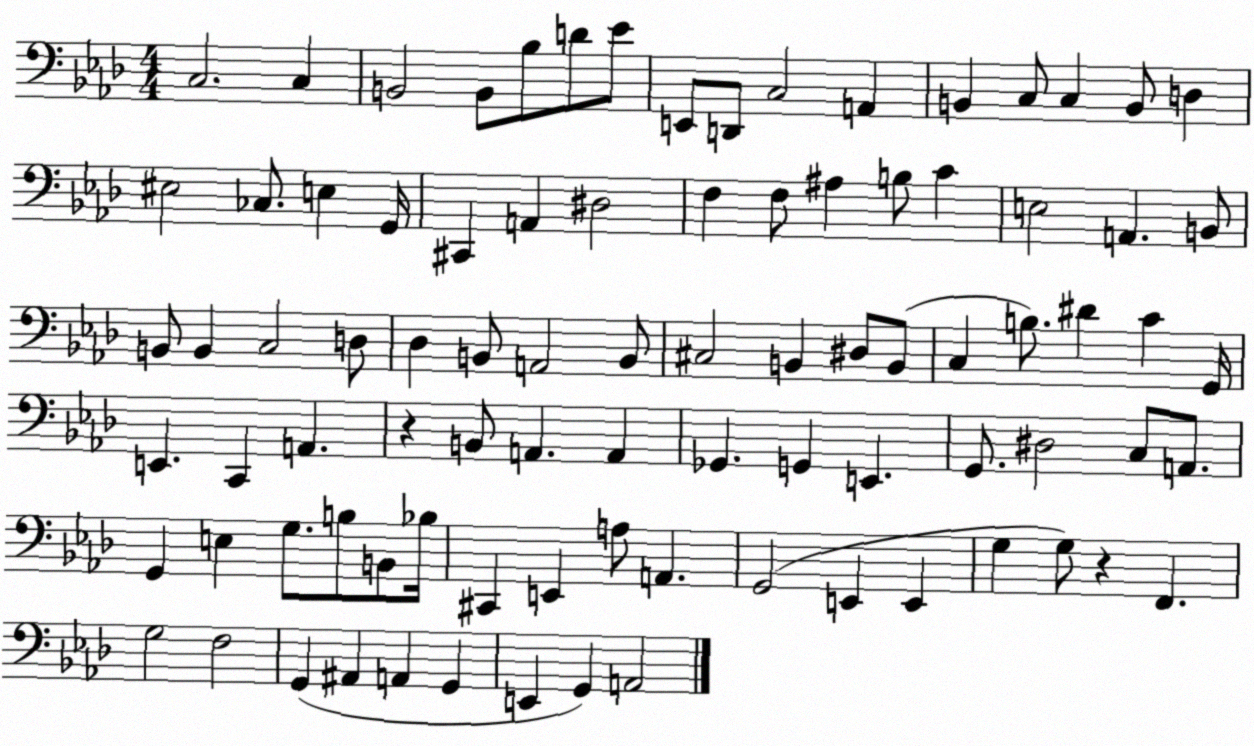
X:1
T:
M:4/4
L:1/8
K:Ab clef=bass
C,6 C,2 | =B,,4 =B,, _B, =D E | =E,, =D,, C,4 =A,,2 | =B,,2 C, C,2 =B,, =D,2 |
^E,4 _C,3/2 =E,2 G,,/2 | ^C,,2 =A,,2 ^D,4 | F,2 F, ^A,2 =B, C2 | =E,4 =A,,3 =B,, |
=B,, =B,,2 C,4 =D, | D,2 =B,, =A,,4 =B,, | ^C,4 =B,,2 ^D, (=B,, | C,2 =B,3/2) ^D2 C2 G,,/2 |
=E,,3 C,,2 =A,,3 | z2 =B,, =A,,3 =A,,2 | _G,,3 =G,,2 =E,,3 | G,,3/2 ^D,4 C, =A,,3/2 |
G,,2 =E,2 G,3/2 =B, =B,, _B,/2 | ^C,,2 =E,,2 =A, =A,,3 | (G,,4 =E,,2 =E,,2 | G,2 G,) z2 F,,3 |
G,4 F,4 | (G,,2 ^A,,2 =A,,2 G,,2 | =E,,2 G,,2) =A,,4 |]